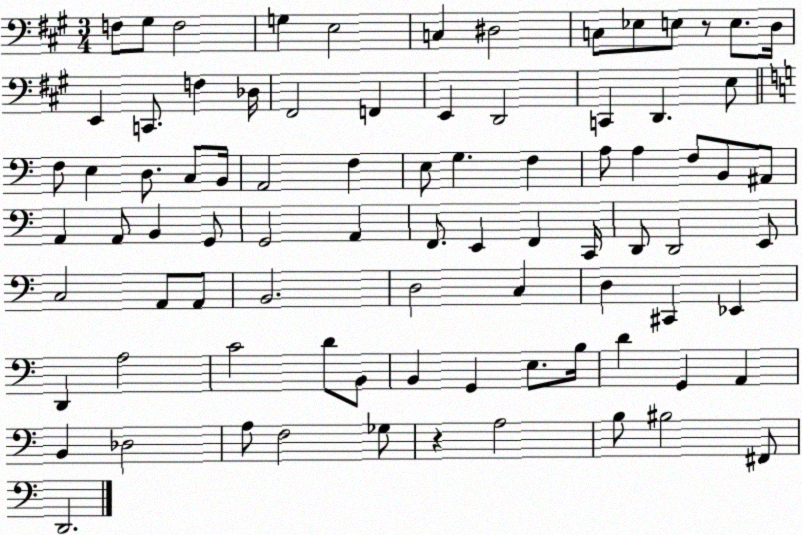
X:1
T:
M:3/4
L:1/8
K:A clef=bass
=F, G, =F,4 | =G,2 E,4 | =C,2 ^D,4 | =C, _E, =E, z =E,3/2 D,/2 |
E,,2 =C,,3/2 =F,2 _D,/2 | F,,4 =F,,2 | E,,2 D,,4 | =C,,2 D,,3 E, ||
K:Am clef=bass
F, E,2 D,3/2 C, B,,/2 | A,,4 F,2 | E, G,3 F,2 | A, A,2 F, B,, ^A,, |
A,,2 A,, B,,2 G,, | G,,4 A,,2 | F,,3/2 E,,2 F,,2 C,,/2 | D,, D,,4 E,, |
C,4 A,, A,, | B,,6 | D,4 C,2 | D,2 ^C,,2 _E,,2 |
D,,2 A,4 | C4 D B,, | B,,2 G,,2 E,3/2 B,/2 | D2 G,,2 A,,2 |
B,,2 _D,4 | A, F,4 _G, | z2 A,4 | B, ^B,4 ^F,, |
D,,6 |]